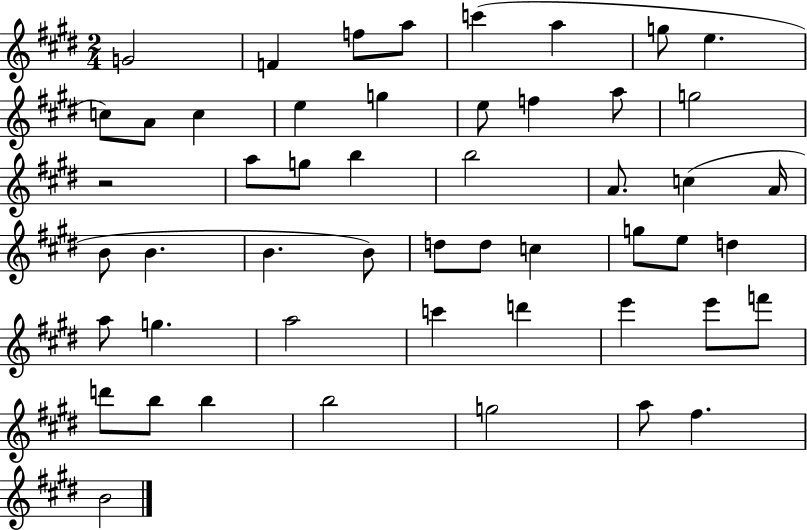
G4/h F4/q F5/e A5/e C6/q A5/q G5/e E5/q. C5/e A4/e C5/q E5/q G5/q E5/e F5/q A5/e G5/h R/h A5/e G5/e B5/q B5/h A4/e. C5/q A4/s B4/e B4/q. B4/q. B4/e D5/e D5/e C5/q G5/e E5/e D5/q A5/e G5/q. A5/h C6/q D6/q E6/q E6/e F6/e D6/e B5/e B5/q B5/h G5/h A5/e F#5/q. B4/h